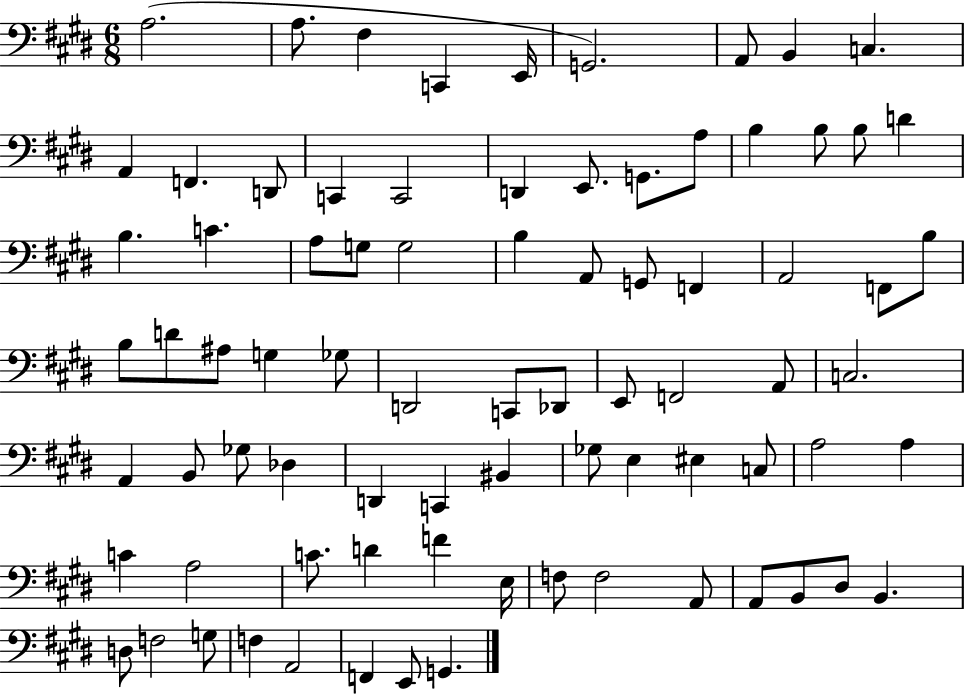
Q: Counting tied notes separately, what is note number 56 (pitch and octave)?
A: E#3